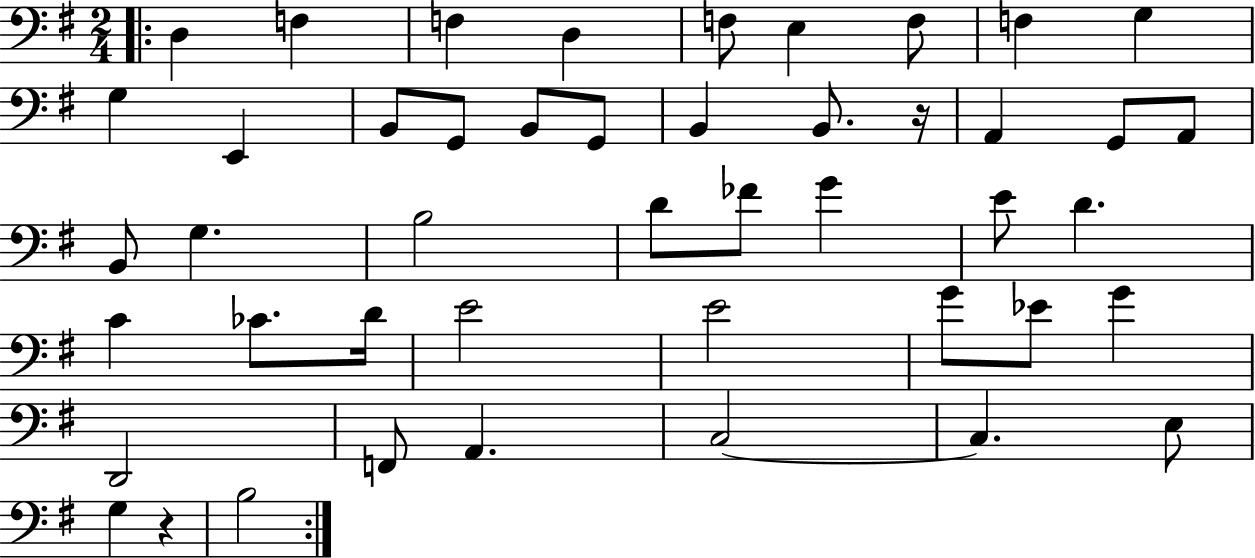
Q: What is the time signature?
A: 2/4